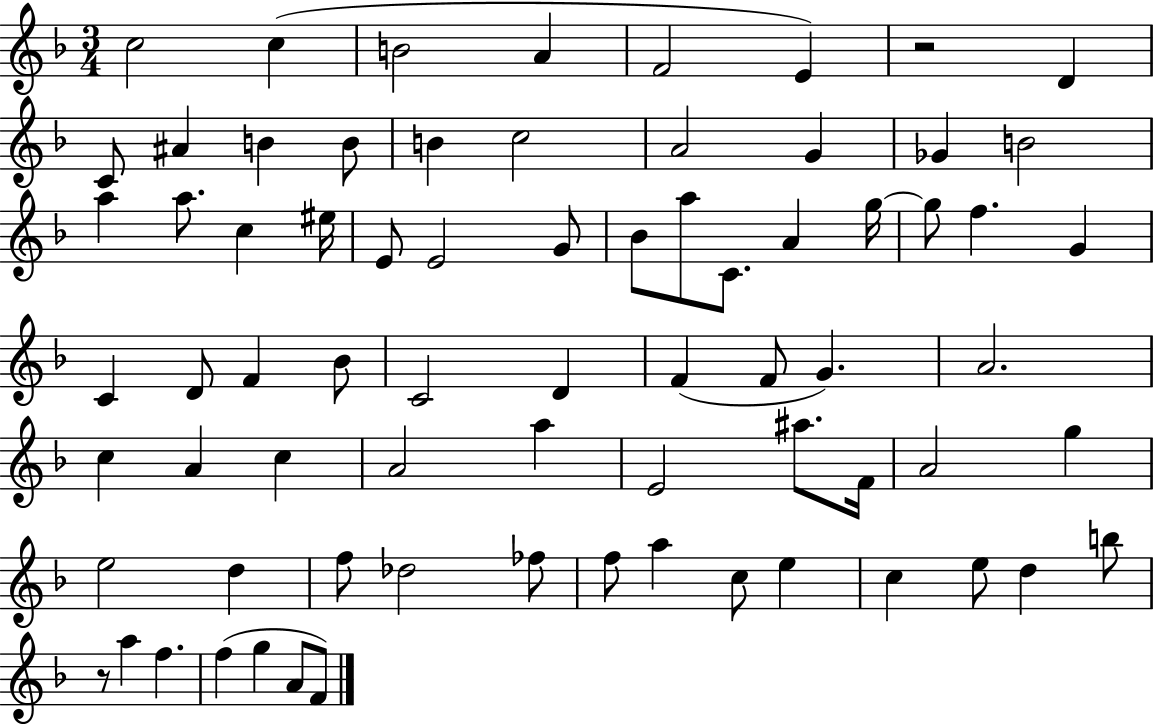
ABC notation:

X:1
T:
M:3/4
L:1/8
K:F
c4 (c2 | =B4 A2 | F4 E2) | z4 D2 |
C ^A2 =B2 =B | =B2 c4 | A4 G2 | _G2 =B4 |
a2 a3/2 c2 ^e/2 | E E4 G | B a C3/2 A2 g/2- | g f3 G2 |
C2 D F2 B | C4 D2 | (F2 F G3) | A6 |
c2 A2 c2 | A4 a2 | E4 ^a3/2 F/2 | A4 g2 |
e4 d2 | f _d4 _f | f a2 c e2 | c2 e d2 =b |
z a2 f3 | (f2 g2 A F) |]